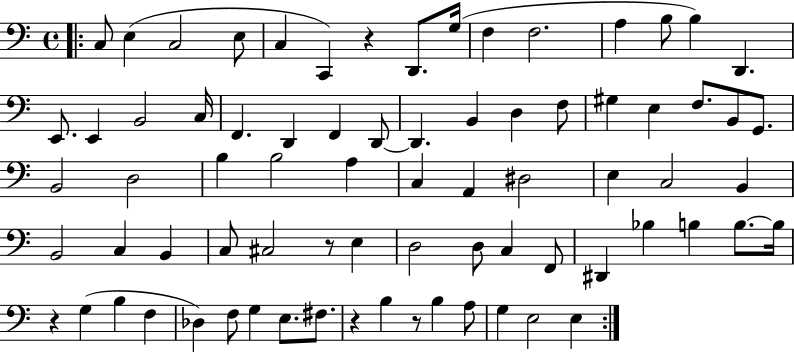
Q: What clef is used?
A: bass